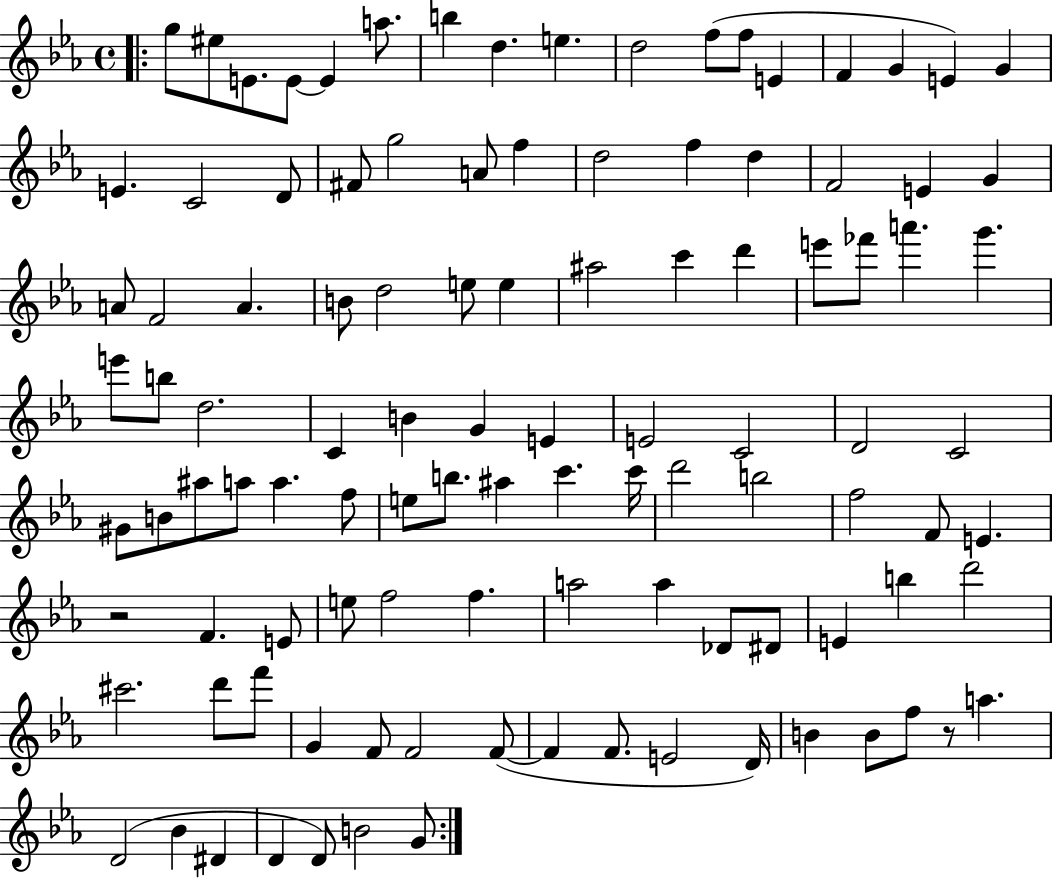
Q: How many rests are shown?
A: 2